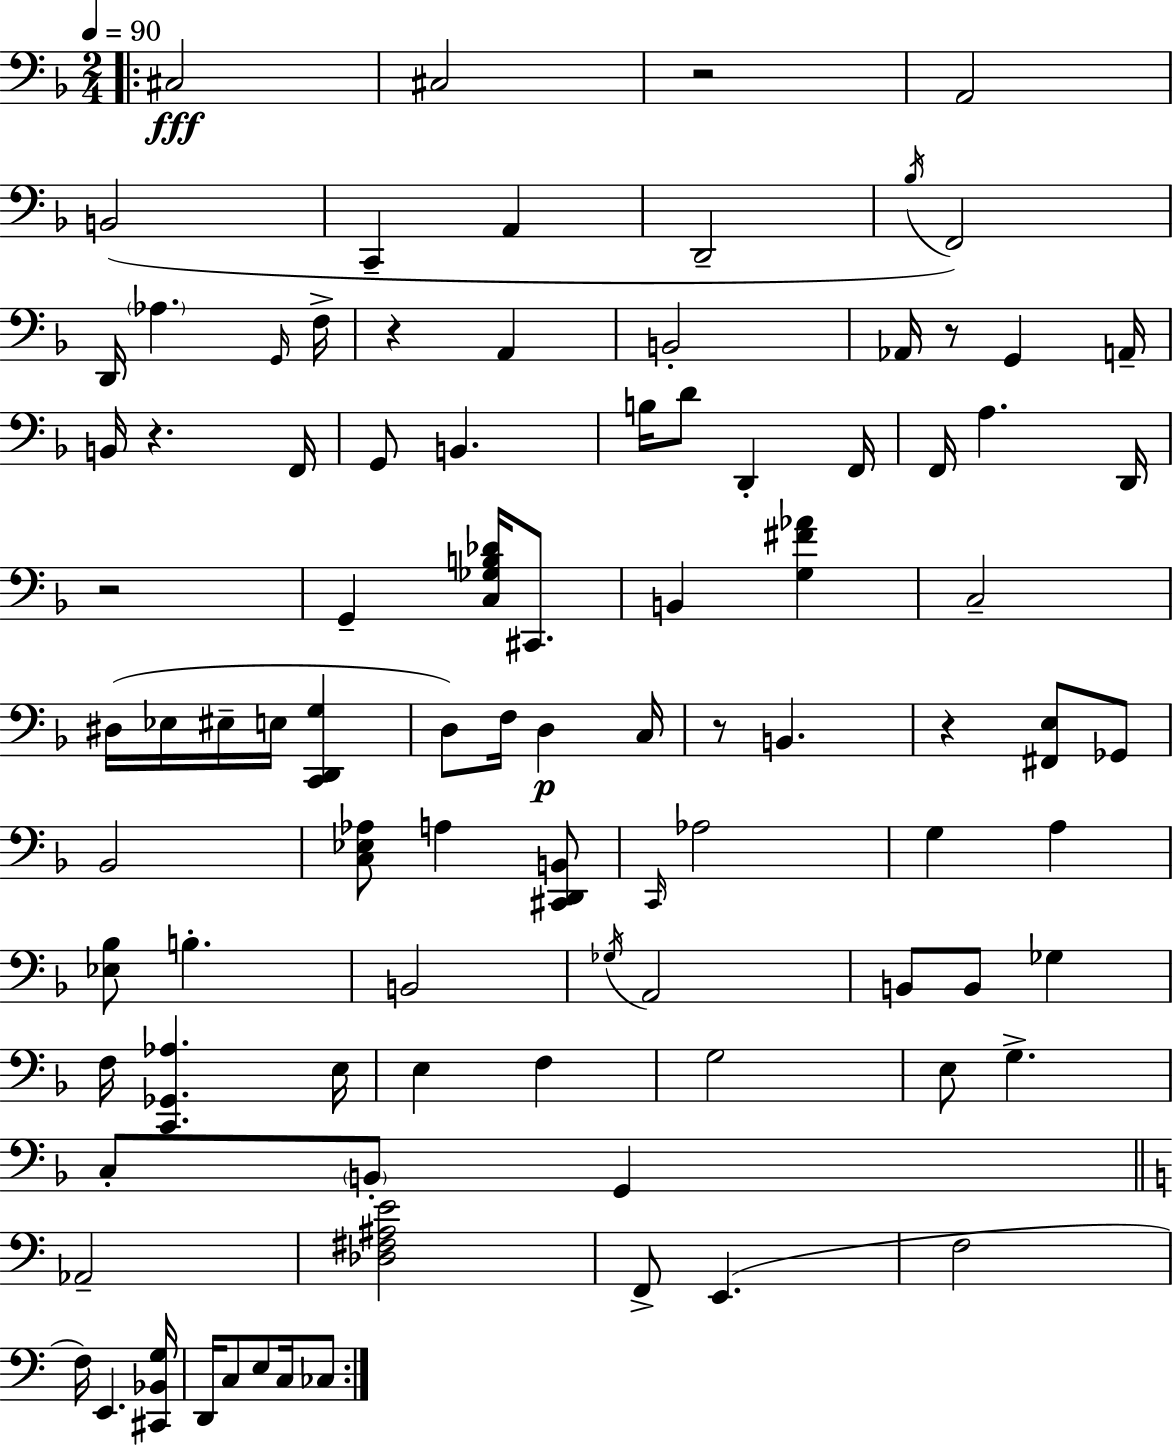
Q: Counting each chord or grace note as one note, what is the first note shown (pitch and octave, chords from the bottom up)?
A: C#3